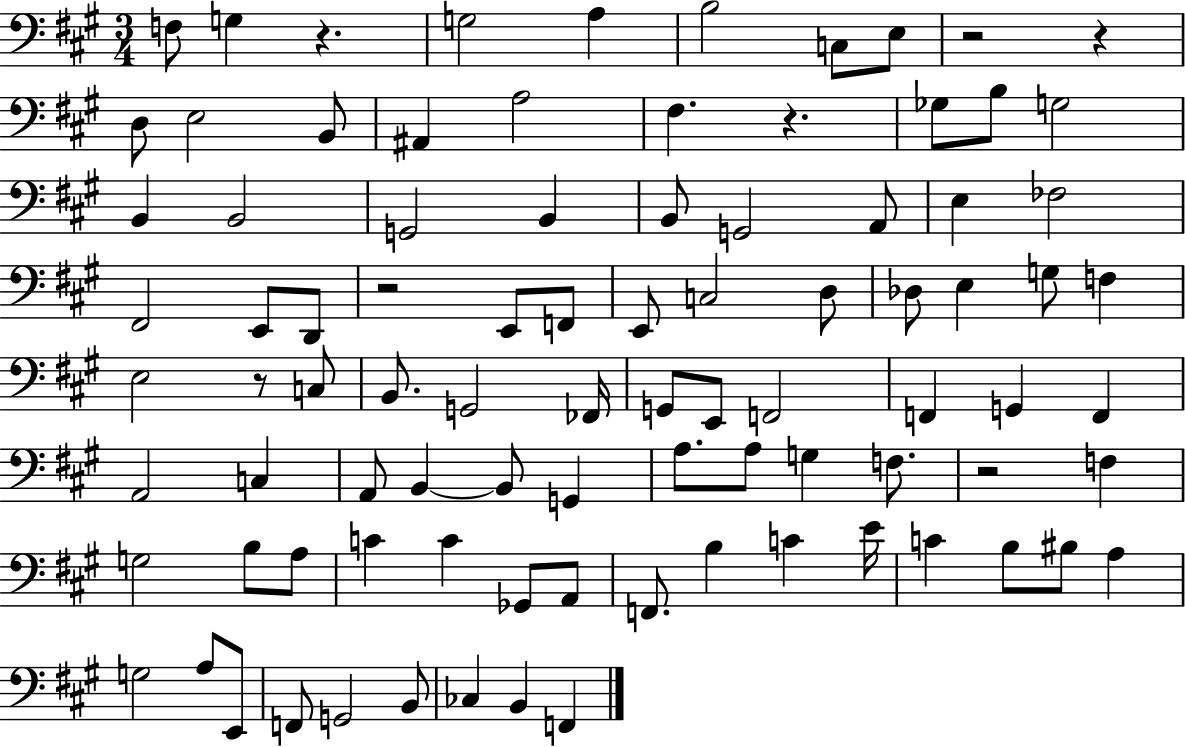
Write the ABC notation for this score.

X:1
T:
M:3/4
L:1/8
K:A clef=bass
=F, =G,2 z3 | =G,4 A,2 | B,4 =C, E, | z4 z2 |
D, E,4 B,, | ^A,,2 =A,4 | F,3 z3 | _G, B, =G,4 |
B,,2 B,,4 | =G,,4 B,,2 | B,, =G,,4 A,, | E,2 _F,4 |
F,,4 E,, D,, | z4 E,, =F,, | E,, =C,4 D, | _D, E,2 =G, =F,2 |
E,4 z =C, | B,,3/2 =G,,4 _F,,/2 | =G,, E,, =F,,4 | =F,,2 =G,,2 =F,,2 |
A,,4 =C,2 | A,, B,,2- B,, =G,,2 | A,3/2 A, =G,2 =F,3/2 | z4 =F,2 |
=G,4 B, A, | =C2 =C2 _G,, A,, | =F,,3/2 B,2 =C2 E/2 | =C2 B, ^B, A,2 |
=G,4 A, E,, | =F,, =G,,4 B,, | _C,2 B,,2 =F,,2 |]